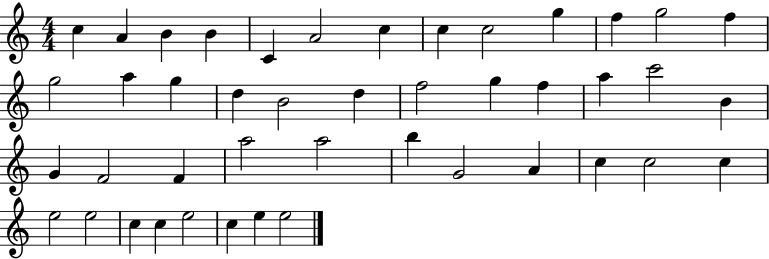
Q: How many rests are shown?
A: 0